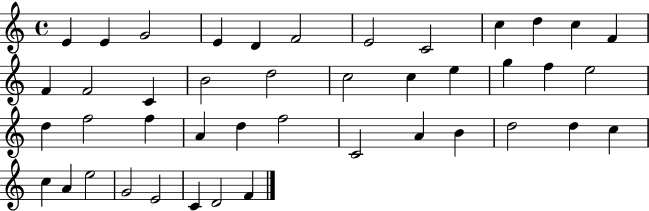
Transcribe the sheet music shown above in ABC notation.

X:1
T:
M:C
L:1/8
K:C
E2 E2 G4 | E2 D2 F4 | E4 C4 | c2 d2 c2 F2 |
F2 F4 C2 | B4 d4 | c4 c2 e2 | g2 f2 e4 |
d2 f4 f2 | A2 d2 f4 | C4 A2 B2 | d4 d2 c2 |
c2 A2 e4 | G4 E4 | C2 D4 F2 |]